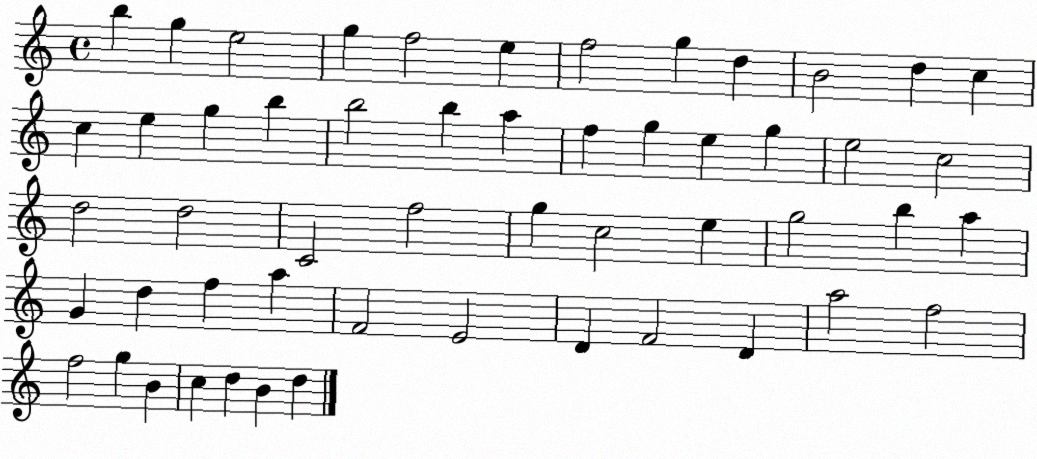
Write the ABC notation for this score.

X:1
T:
M:C
L:1/8
K:C
b2 g2 e4 | g2 f4 e2 | f4 g2 d2 | B4 d2 c2 |
c2 e2 g2 b2 | b4 b2 a2 | f2 g2 e2 g2 | e4 c4 |
d4 d4 | C4 f4 | g2 c4 e2 | g4 b2 a2 |
G2 d2 f2 a2 | F4 E4 | D2 F4 D2 | a4 f4 |
f4 g2 B2 | c2 d2 B2 d2 |]